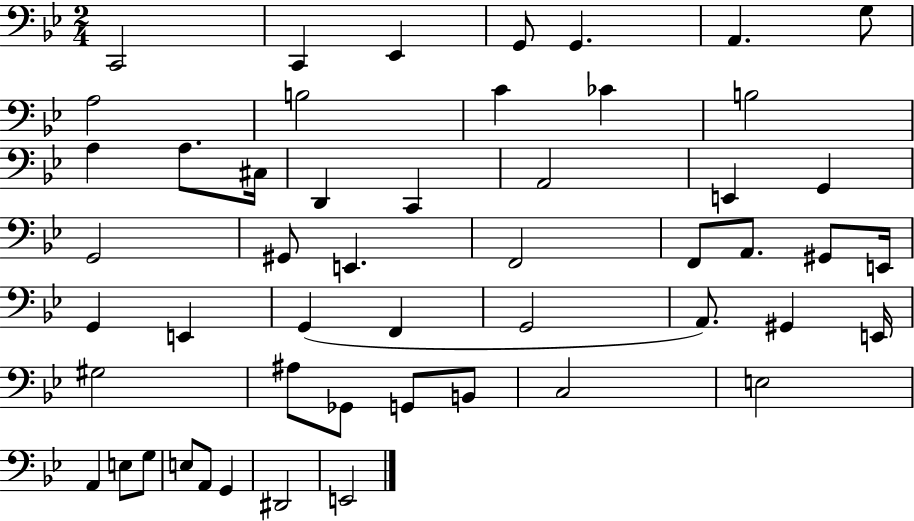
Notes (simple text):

C2/h C2/q Eb2/q G2/e G2/q. A2/q. G3/e A3/h B3/h C4/q Cb4/q B3/h A3/q A3/e. C#3/s D2/q C2/q A2/h E2/q G2/q G2/h G#2/e E2/q. F2/h F2/e A2/e. G#2/e E2/s G2/q E2/q G2/q F2/q G2/h A2/e. G#2/q E2/s G#3/h A#3/e Gb2/e G2/e B2/e C3/h E3/h A2/q E3/e G3/e E3/e A2/e G2/q D#2/h E2/h